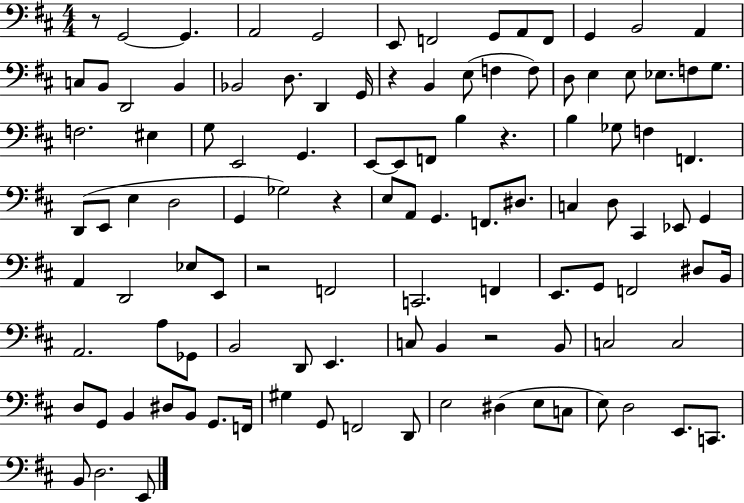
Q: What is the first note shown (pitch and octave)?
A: G2